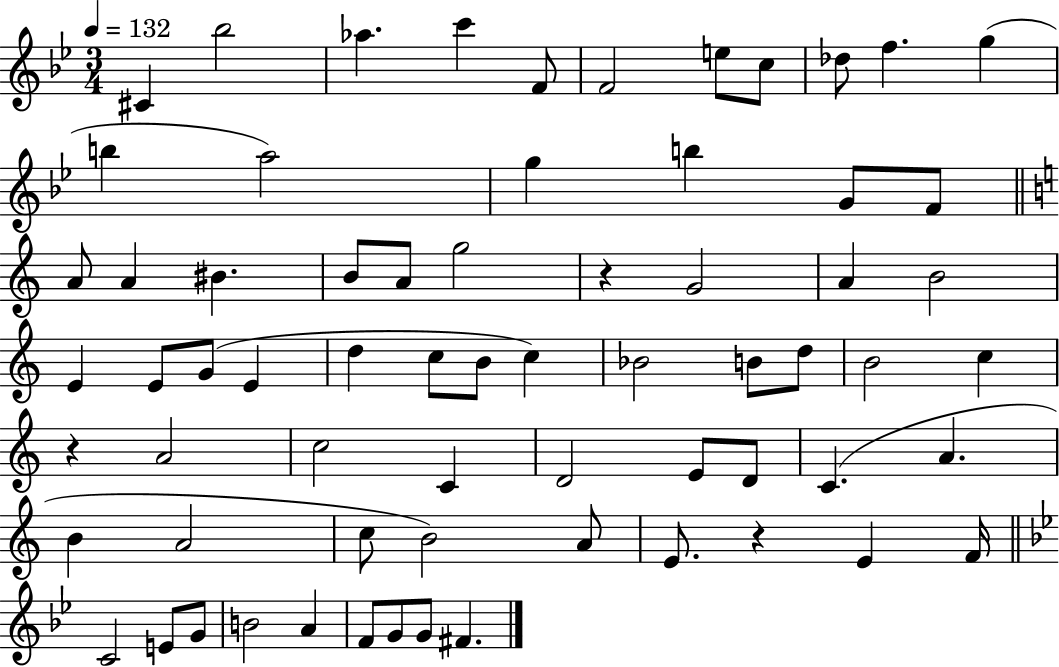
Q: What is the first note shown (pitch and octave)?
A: C#4